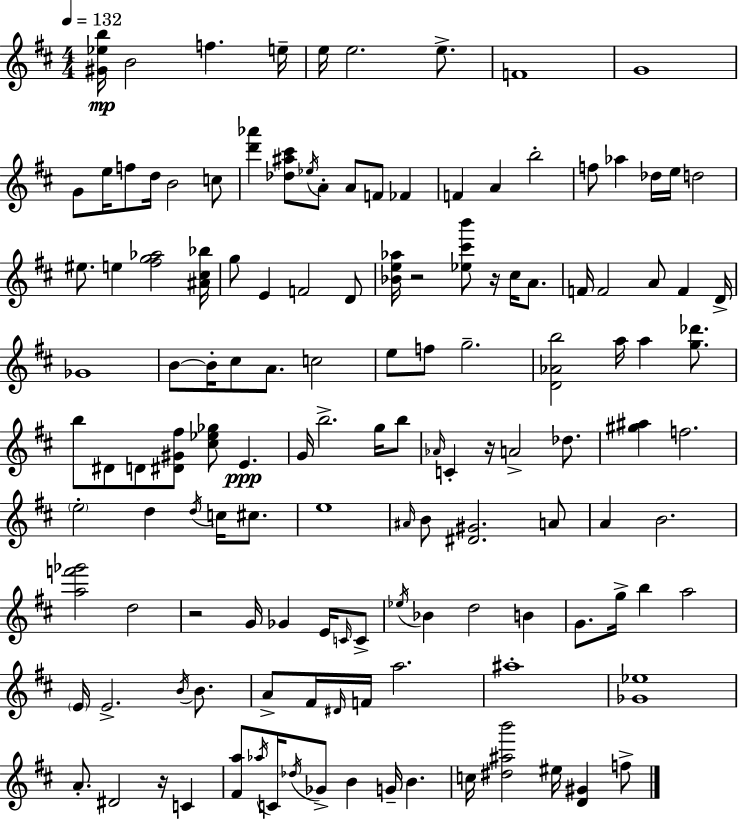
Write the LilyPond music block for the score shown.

{
  \clef treble
  \numericTimeSignature
  \time 4/4
  \key d \major
  \tempo 4 = 132
  <gis' ees'' b''>16\mp b'2 f''4. e''16-- | e''16 e''2. e''8.-> | f'1 | g'1 | \break g'8 e''16 f''8 d''16 b'2 c''8 | <d''' aes'''>4 <des'' ais'' cis'''>8 \acciaccatura { ees''16 } a'8-. a'8 f'8 fes'4 | f'4 a'4 b''2-. | f''8 aes''4 des''16 e''16 d''2 | \break eis''8. e''4 <fis'' g'' aes''>2 <ais' cis'' bes''>16 | g''8 e'4 f'2 d'8 | <bes' e'' aes''>16 r2 <ees'' cis''' b'''>8 r16 cis''16 a'8. | f'16 f'2 a'8 f'4 d'16-> | \break ges'1 | b'8~ b'16-. cis''8 a'8. c''2 | e''8 f''8 g''2.-- | <d' aes' b''>2 a''16 a''4 <g'' des'''>8. | \break b''8 dis'8 d'8 <dis' gis' fis''>8 <cis'' ees'' ges''>8 e'4.\ppp | g'16 b''2.-> g''16 b''8 | \grace { aes'16 } c'4-. r16 a'2-> des''8. | <gis'' ais''>4 f''2. | \break \parenthesize e''2-. d''4 \acciaccatura { d''16 } c''16 cis''8. | e''1 | \grace { ais'16 } b'8 <dis' gis'>2. a'8 | a'4 b'2. | \break <a'' f''' ges'''>2 d''2 | r2 g'16 ges'4 e'16 \grace { c'16 } c'8-> | \acciaccatura { ees''16 } bes'4 d''2 b'4 | g'8. g''16-> b''4 a''2 | \break \parenthesize e'16 e'2.-> \acciaccatura { b'16 } b'8. | a'8-> fis'16 \grace { dis'16 } f'16 a''2. | ais''1-. | <ges' ees''>1 | \break a'8.-. dis'2 r16 c'4 | <fis' a''>8 \acciaccatura { aes''16 } c'16 \acciaccatura { des''16 } ges'8-> b'4 g'16-- b'4. | c''16 <dis'' ais'' b'''>2 eis''16 <d' gis'>4 f''8-> | \bar "|."
}